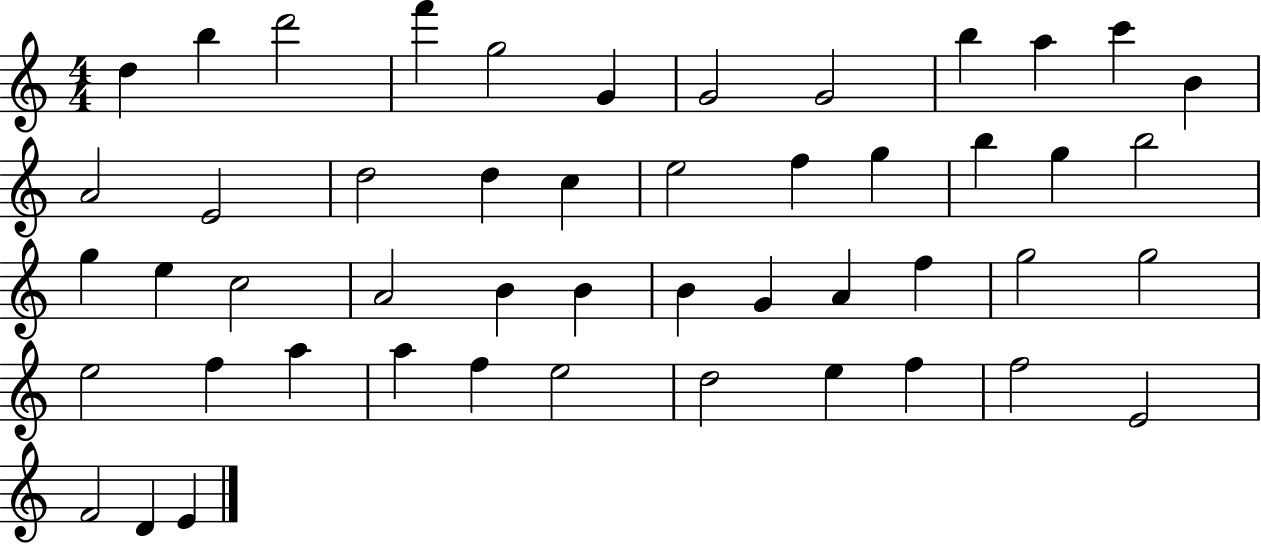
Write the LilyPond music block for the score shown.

{
  \clef treble
  \numericTimeSignature
  \time 4/4
  \key c \major
  d''4 b''4 d'''2 | f'''4 g''2 g'4 | g'2 g'2 | b''4 a''4 c'''4 b'4 | \break a'2 e'2 | d''2 d''4 c''4 | e''2 f''4 g''4 | b''4 g''4 b''2 | \break g''4 e''4 c''2 | a'2 b'4 b'4 | b'4 g'4 a'4 f''4 | g''2 g''2 | \break e''2 f''4 a''4 | a''4 f''4 e''2 | d''2 e''4 f''4 | f''2 e'2 | \break f'2 d'4 e'4 | \bar "|."
}